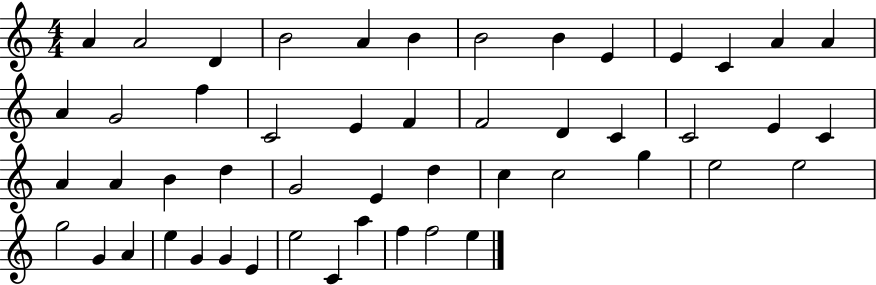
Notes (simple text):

A4/q A4/h D4/q B4/h A4/q B4/q B4/h B4/q E4/q E4/q C4/q A4/q A4/q A4/q G4/h F5/q C4/h E4/q F4/q F4/h D4/q C4/q C4/h E4/q C4/q A4/q A4/q B4/q D5/q G4/h E4/q D5/q C5/q C5/h G5/q E5/h E5/h G5/h G4/q A4/q E5/q G4/q G4/q E4/q E5/h C4/q A5/q F5/q F5/h E5/q